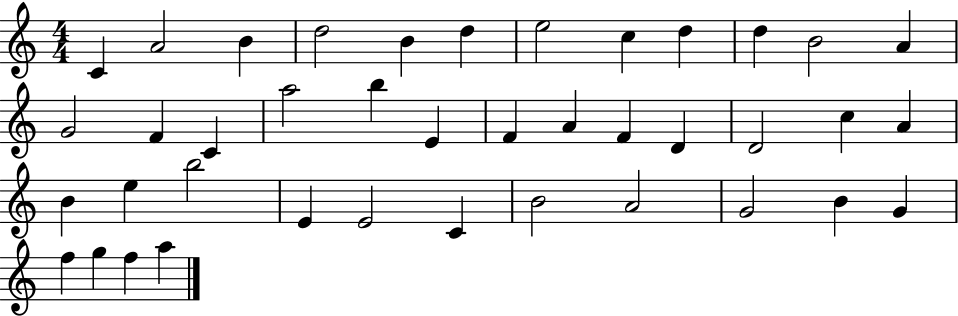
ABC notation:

X:1
T:
M:4/4
L:1/8
K:C
C2 A4 B2 | d4 B2 d2 | e4 c2 d2 | d2 B4 A2 |
G4 F2 C2 | a4 b2 E2 | F2 A2 F2 D2 | D4 c2 A2 |
B2 e2 b4 | E2 E4 C2 | B4 A4 | G4 B2 G2 |
f2 g2 f2 a2 |]